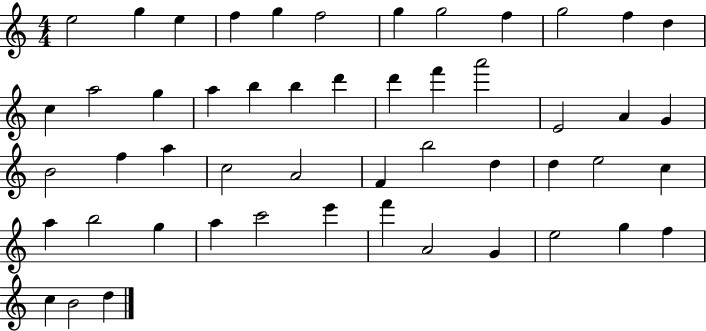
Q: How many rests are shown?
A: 0